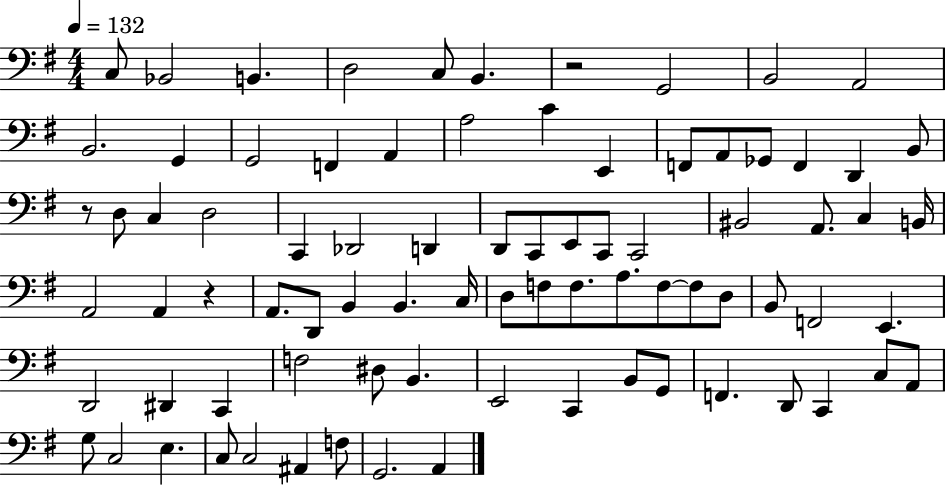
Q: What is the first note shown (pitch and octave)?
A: C3